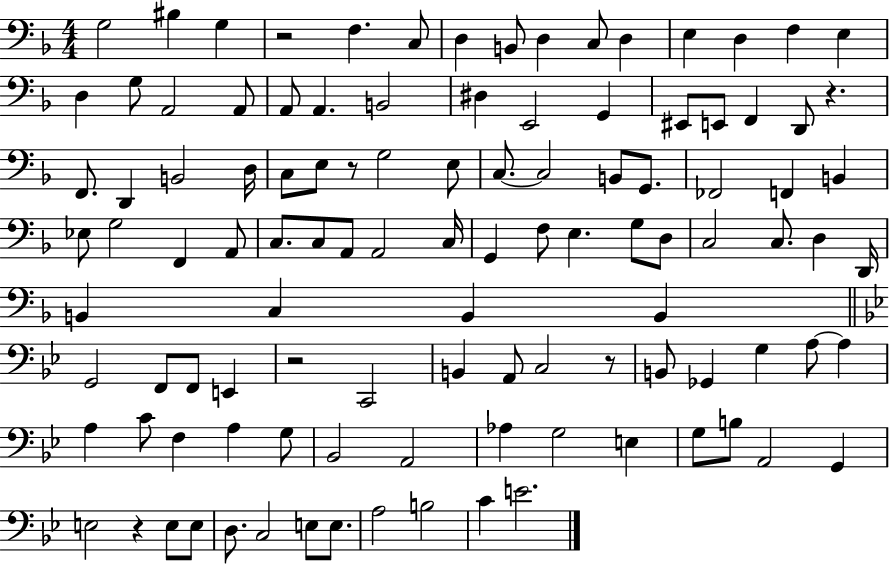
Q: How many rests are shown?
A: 6